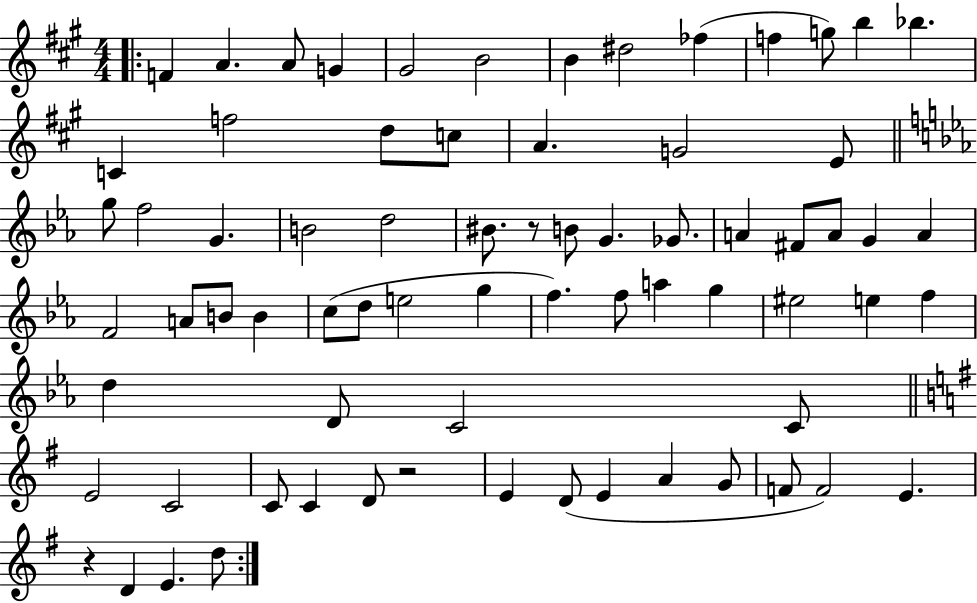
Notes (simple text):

F4/q A4/q. A4/e G4/q G#4/h B4/h B4/q D#5/h Fb5/q F5/q G5/e B5/q Bb5/q. C4/q F5/h D5/e C5/e A4/q. G4/h E4/e G5/e F5/h G4/q. B4/h D5/h B#4/e. R/e B4/e G4/q. Gb4/e. A4/q F#4/e A4/e G4/q A4/q F4/h A4/e B4/e B4/q C5/e D5/e E5/h G5/q F5/q. F5/e A5/q G5/q E#5/h E5/q F5/q D5/q D4/e C4/h C4/e E4/h C4/h C4/e C4/q D4/e R/h E4/q D4/e E4/q A4/q G4/e F4/e F4/h E4/q. R/q D4/q E4/q. D5/e